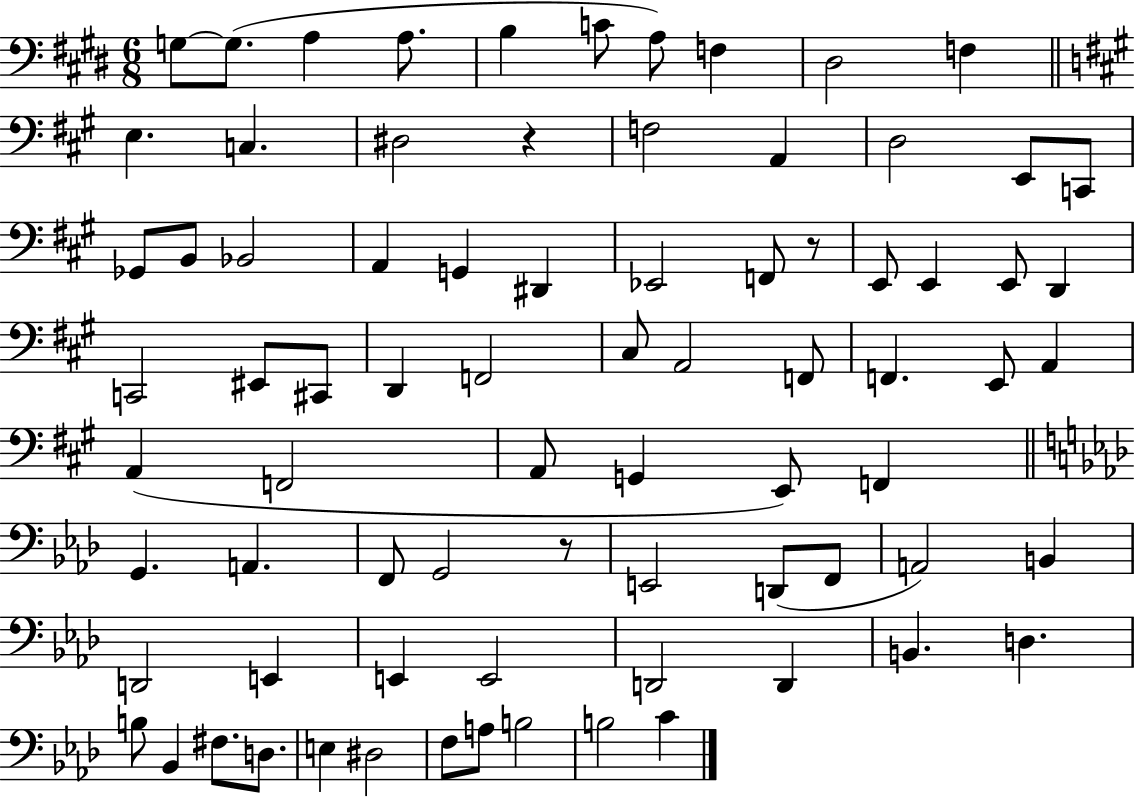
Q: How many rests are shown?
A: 3